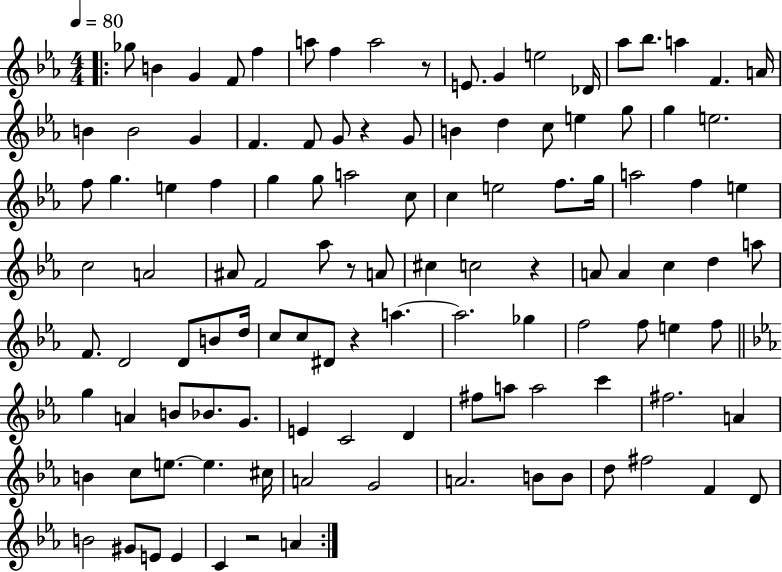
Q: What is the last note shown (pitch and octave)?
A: A4